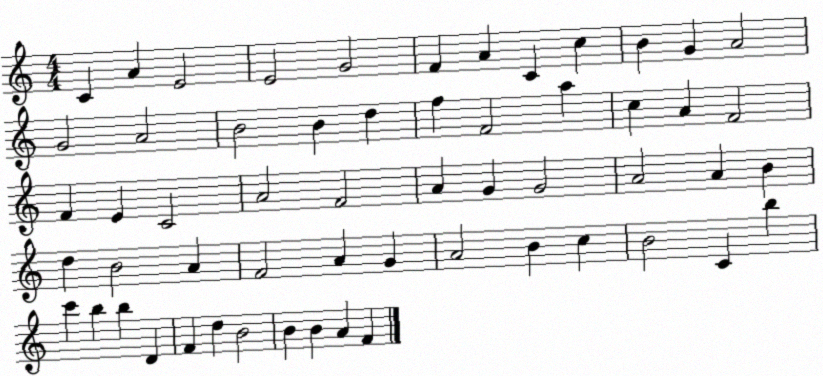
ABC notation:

X:1
T:
M:4/4
L:1/8
K:C
C2 A2 E4 | E4 G4 | F2 A2 C2 c2 | B2 G2 A4 |
G4 A4 | B4 B2 d2 | f2 F4 a2 | c2 A2 F4 |
F2 E2 C4 | A4 F4 | A2 G2 G4 | A4 A2 B2 |
d2 B4 A2 | F4 A2 G2 | A4 B2 c2 | B4 C2 b2 |
c'2 b2 b2 D2 | F2 d2 B4 | B2 B2 A2 F2 |]